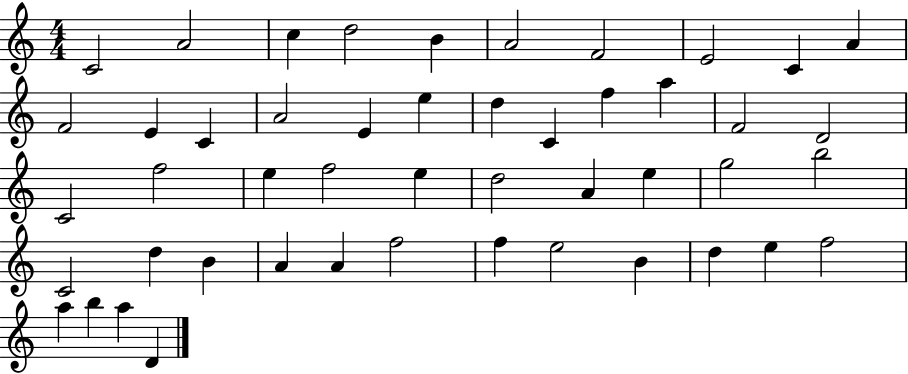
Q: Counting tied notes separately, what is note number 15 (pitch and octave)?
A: E4